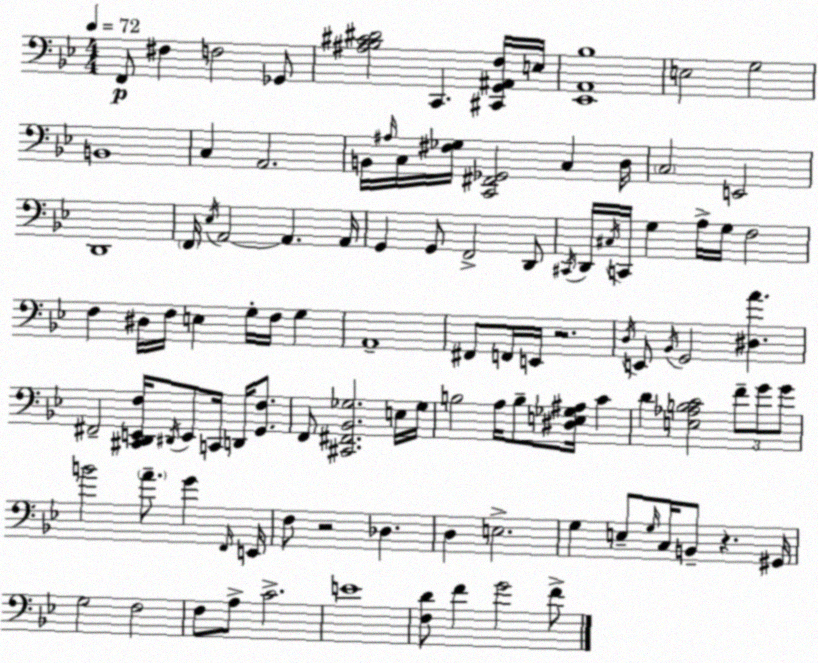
X:1
T:
M:4/4
L:1/8
Q:1/4=72
K:Bb clef=bass
!p!F,, ^F,2 =F,4 _G,, | [^A,B,^C^D]4 =C,,3 [^C,,G,,^A,,F,]/2 =E,/2 | [E,,A,,B,]8 | =E,4 G,4 |
=B,,8 | C,2 A,,6 | =B,,/2 {^A,/2} C,/2 [^F,_G,]/2 [C,,^F,,_G,,]4 C,2 D,/2 | C,4 =E,,4 |
D,,8 | F,,/2 {/E,/2} A,,4- A,,3 A,,/2 | G,,2 G,, !accent!F,,4 D,, | {/^C,,/2} D,,/2 {/^C,/2} =C,,/2 G,2 !accent!A,/2 G,/2 F,4 |
F,2 ^D,/2 F,/2 =E,2 .G,/2 F,/2 G,2 | !tenuto!A,,8 | ^F,, =F,,/2 =E,,/2 z6 | {/D,/2} =E,, {/B,,/2} G,,4 [^D,A]3 |
!tenuto!^F,,4 [^C,,D,,=E,,=F,]/2 {/^D,,/2} =E,, =C,,/2 =D,,/2 [G,,=F,]3/2 | F,, [^C,,^F,,B,,_G,]6 =E,/2 _G,/2 | =B,4 A,/2 !tenuto!=B, [^D,=E,_G,^A,]/2 C2 | D2 [=E,_A,=B,C]4 (3!tenuto!F G G |
=B4 !tenuto!A3/2 G2 {F,,/2} =E,,/2 | F, z4 _D,3 | D,2 !accent!=E,6 | G,2 !tenuto!=E, {G,/2} C,/2 !tenuto!=B,, z3 ^G,,/2 |
G,4 F,4 | F, !accent!A, !accent!C6 | =E8 | [F,D] F2 G4 !accent!F |]